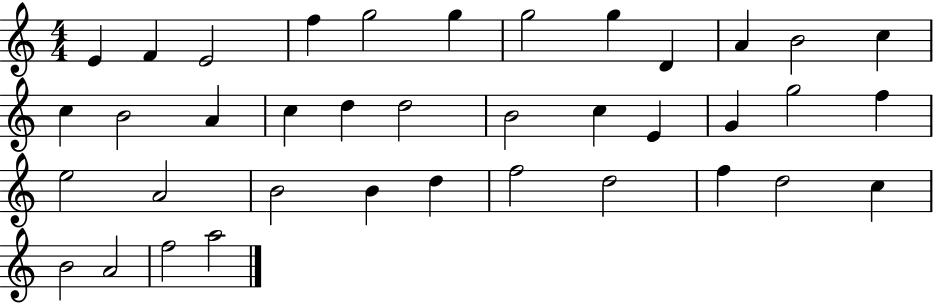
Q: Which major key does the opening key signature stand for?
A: C major